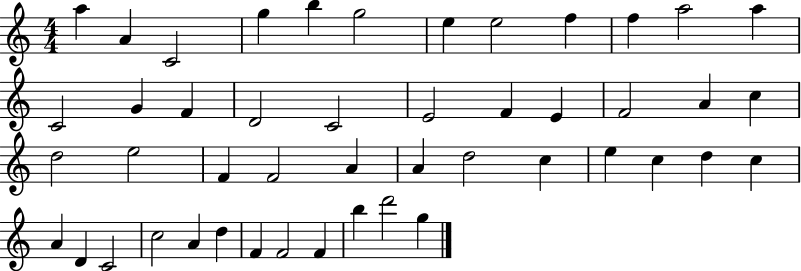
A5/q A4/q C4/h G5/q B5/q G5/h E5/q E5/h F5/q F5/q A5/h A5/q C4/h G4/q F4/q D4/h C4/h E4/h F4/q E4/q F4/h A4/q C5/q D5/h E5/h F4/q F4/h A4/q A4/q D5/h C5/q E5/q C5/q D5/q C5/q A4/q D4/q C4/h C5/h A4/q D5/q F4/q F4/h F4/q B5/q D6/h G5/q